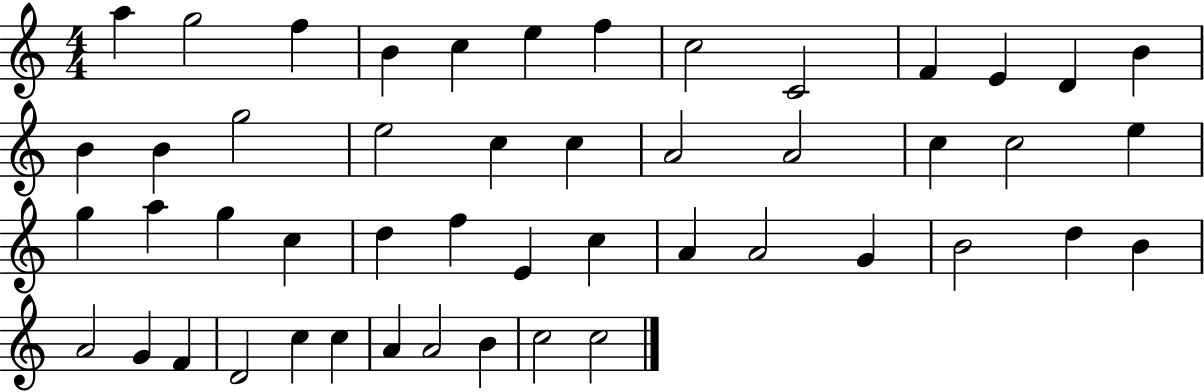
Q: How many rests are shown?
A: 0